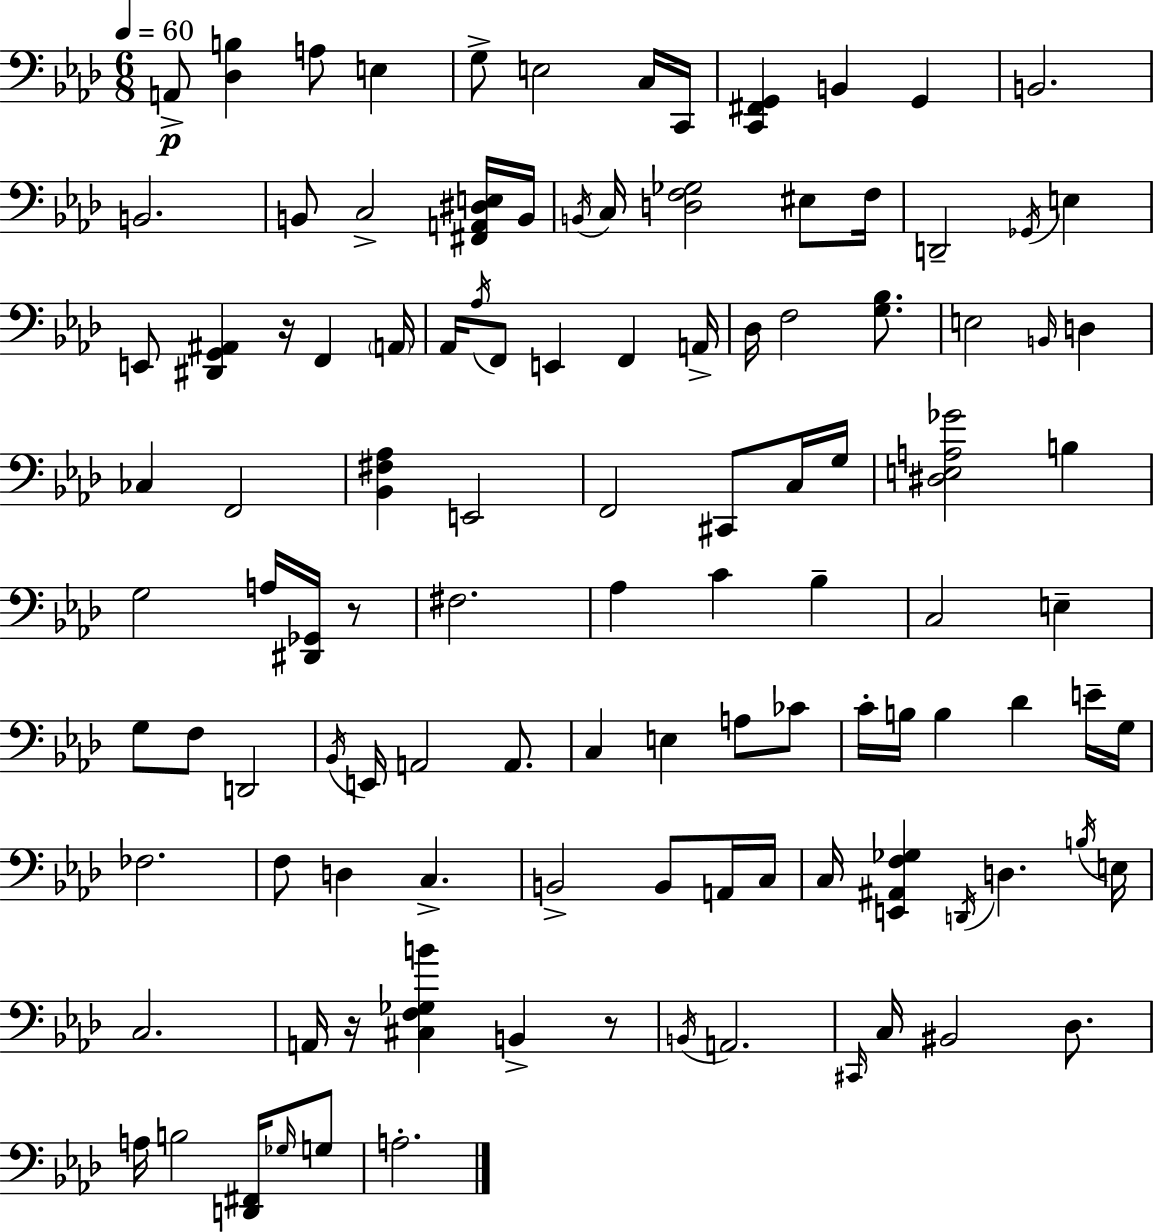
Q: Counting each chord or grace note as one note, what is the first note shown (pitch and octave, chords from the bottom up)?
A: A2